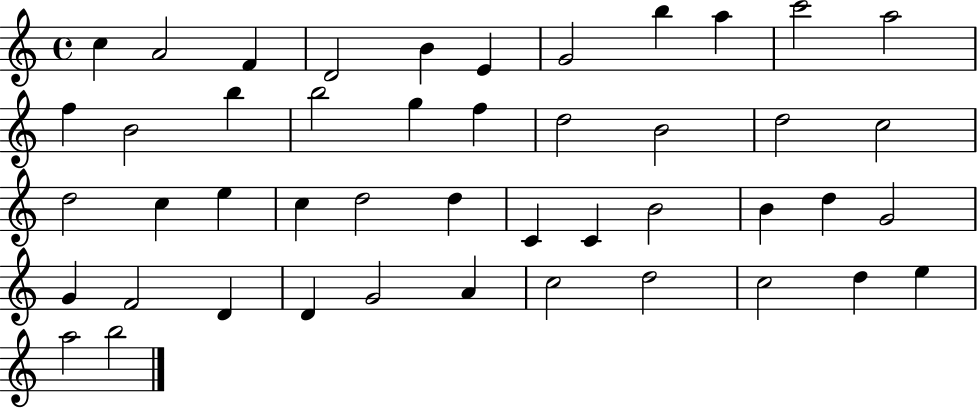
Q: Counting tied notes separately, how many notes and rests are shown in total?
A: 46